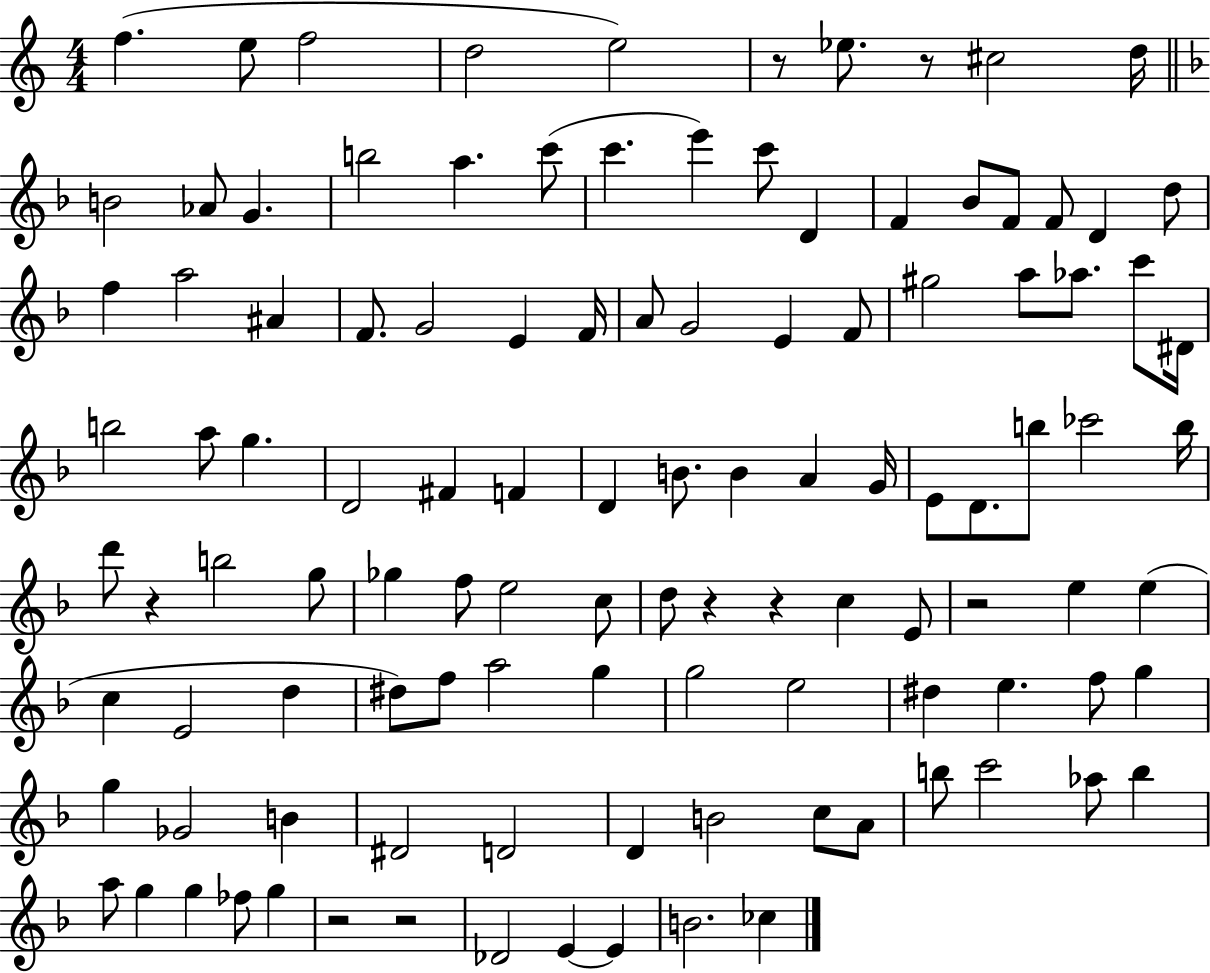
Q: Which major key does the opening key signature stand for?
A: C major